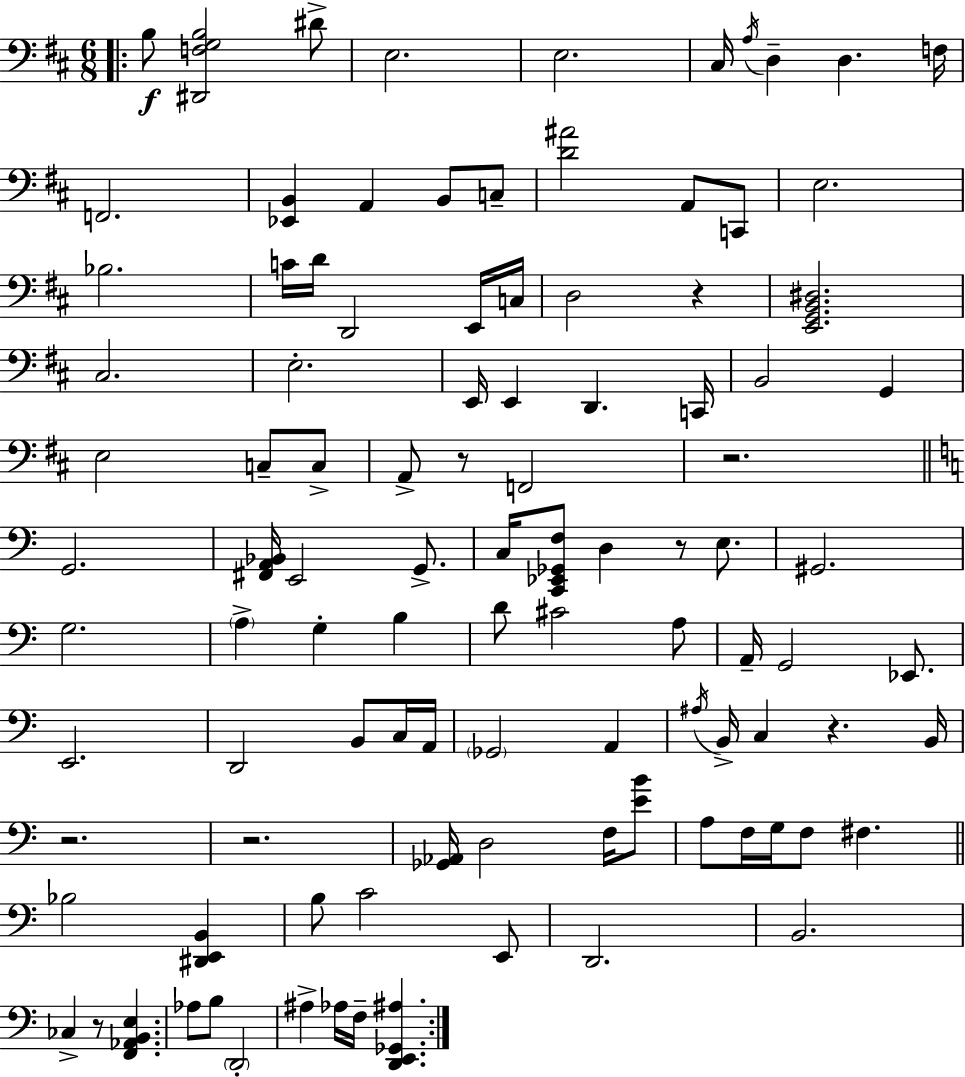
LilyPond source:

{
  \clef bass
  \numericTimeSignature
  \time 6/8
  \key d \major
  \repeat volta 2 { \bar ".|:" b8\f <dis, f g b>2 dis'8-> | e2. | e2. | cis16 \acciaccatura { a16 } d4-- d4. f16 | \break f,2. | <ees, b,>4 a,4 b,8 c8-- | <d' ais'>2 a,8 c,8 | e2. | \break bes2. | c'16 d'16 d,2 e,16 c16 | d2 r4 | <e, g, b, dis>2. | \break cis2. | e2.-. | e,16 e,4 d,4. c,16 | b,2 g,4 | \break e2 c8-- c8-> | a,8-> r8 f,2 | r2. | \bar "||" \break \key c \major g,2. | <fis, a, bes,>16 e,2 g,8.-> | c16 <c, ees, ges, f>8 d4 r8 e8. | gis,2. | \break g2. | \parenthesize a4-> g4-. b4 | d'8 cis'2 a8 | a,16-- g,2 ees,8. | \break e,2. | d,2 b,8 c16 a,16 | \parenthesize ges,2 a,4 | \acciaccatura { ais16 } b,16-> c4 r4. b,16 | \break r2. | r2. | <ges, aes,>16 d2 f16 <e' b'>8 | a8 f16 g16 f8 fis4. | \break \bar "||" \break \key a \minor bes2 <dis, e, b,>4 | b8 c'2 e,8 | d,2. | b,2. | \break ces4-> r8 <f, aes, b, e>4. | aes8 b8 \parenthesize d,2-. | ais4-> aes16 f16-- <d, e, ges, ais>4. | }
}